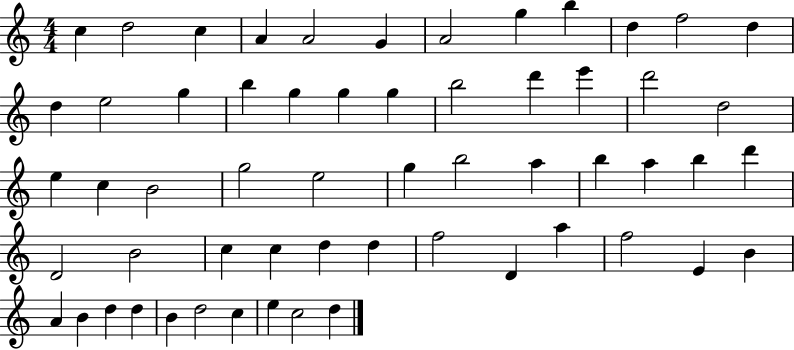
C5/q D5/h C5/q A4/q A4/h G4/q A4/h G5/q B5/q D5/q F5/h D5/q D5/q E5/h G5/q B5/q G5/q G5/q G5/q B5/h D6/q E6/q D6/h D5/h E5/q C5/q B4/h G5/h E5/h G5/q B5/h A5/q B5/q A5/q B5/q D6/q D4/h B4/h C5/q C5/q D5/q D5/q F5/h D4/q A5/q F5/h E4/q B4/q A4/q B4/q D5/q D5/q B4/q D5/h C5/q E5/q C5/h D5/q